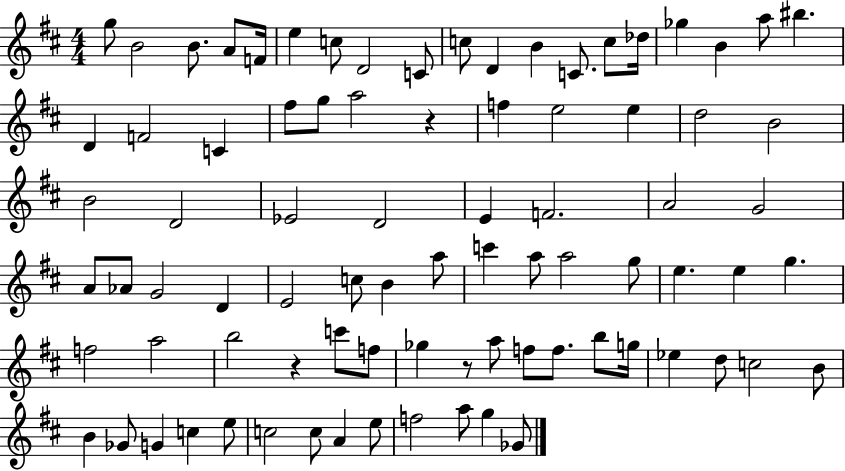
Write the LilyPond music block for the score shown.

{
  \clef treble
  \numericTimeSignature
  \time 4/4
  \key d \major
  g''8 b'2 b'8. a'8 f'16 | e''4 c''8 d'2 c'8 | c''8 d'4 b'4 c'8. c''8 des''16 | ges''4 b'4 a''8 bis''4. | \break d'4 f'2 c'4 | fis''8 g''8 a''2 r4 | f''4 e''2 e''4 | d''2 b'2 | \break b'2 d'2 | ees'2 d'2 | e'4 f'2. | a'2 g'2 | \break a'8 aes'8 g'2 d'4 | e'2 c''8 b'4 a''8 | c'''4 a''8 a''2 g''8 | e''4. e''4 g''4. | \break f''2 a''2 | b''2 r4 c'''8 f''8 | ges''4 r8 a''8 f''8 f''8. b''8 g''16 | ees''4 d''8 c''2 b'8 | \break b'4 ges'8 g'4 c''4 e''8 | c''2 c''8 a'4 e''8 | f''2 a''8 g''4 ges'8 | \bar "|."
}